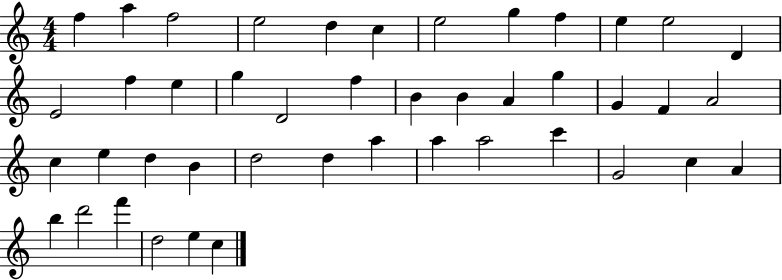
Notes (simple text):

F5/q A5/q F5/h E5/h D5/q C5/q E5/h G5/q F5/q E5/q E5/h D4/q E4/h F5/q E5/q G5/q D4/h F5/q B4/q B4/q A4/q G5/q G4/q F4/q A4/h C5/q E5/q D5/q B4/q D5/h D5/q A5/q A5/q A5/h C6/q G4/h C5/q A4/q B5/q D6/h F6/q D5/h E5/q C5/q